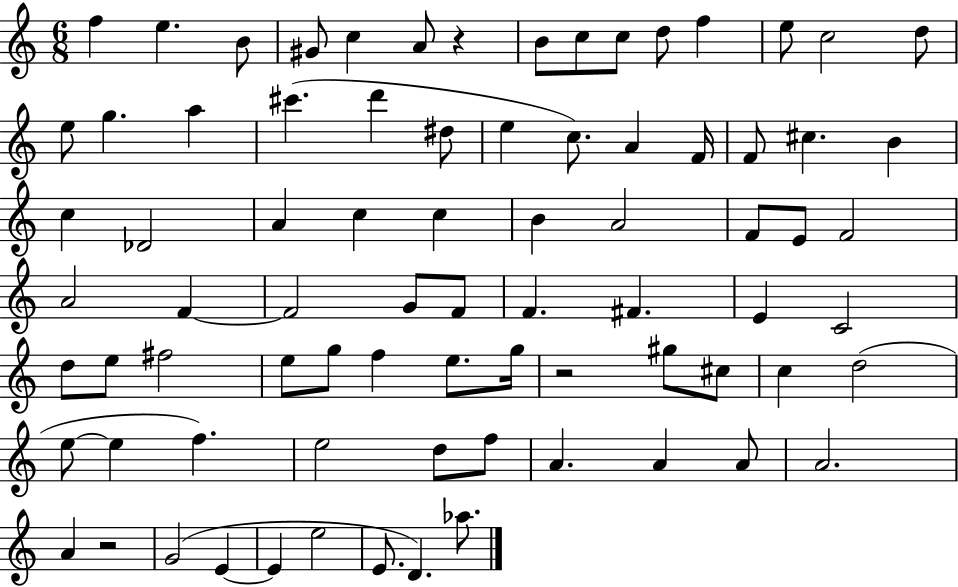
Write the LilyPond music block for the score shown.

{
  \clef treble
  \numericTimeSignature
  \time 6/8
  \key c \major
  f''4 e''4. b'8 | gis'8 c''4 a'8 r4 | b'8 c''8 c''8 d''8 f''4 | e''8 c''2 d''8 | \break e''8 g''4. a''4 | cis'''4.( d'''4 dis''8 | e''4 c''8.) a'4 f'16 | f'8 cis''4. b'4 | \break c''4 des'2 | a'4 c''4 c''4 | b'4 a'2 | f'8 e'8 f'2 | \break a'2 f'4~ | f'2 g'8 f'8 | f'4. fis'4. | e'4 c'2 | \break d''8 e''8 fis''2 | e''8 g''8 f''4 e''8. g''16 | r2 gis''8 cis''8 | c''4 d''2( | \break e''8~ e''4 f''4.) | e''2 d''8 f''8 | a'4. a'4 a'8 | a'2. | \break a'4 r2 | g'2( e'4~ | e'4 e''2 | e'8. d'4.) aes''8. | \break \bar "|."
}